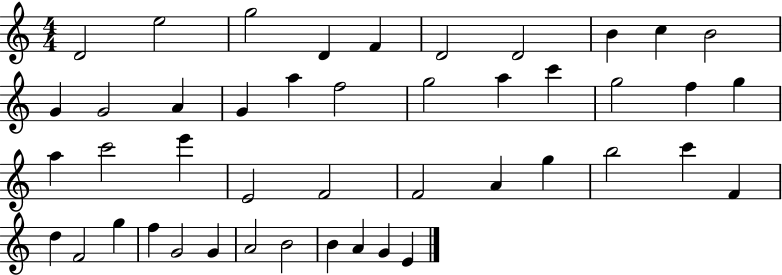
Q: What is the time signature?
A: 4/4